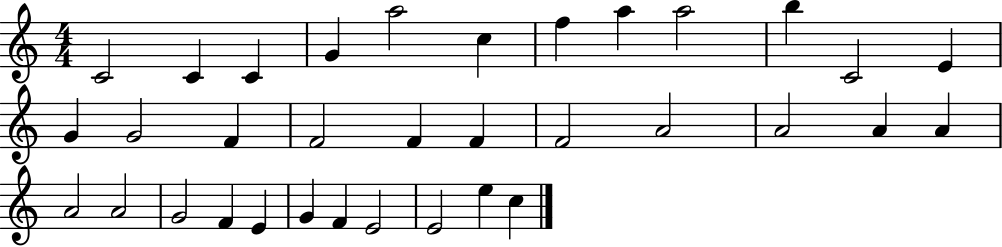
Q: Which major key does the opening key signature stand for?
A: C major